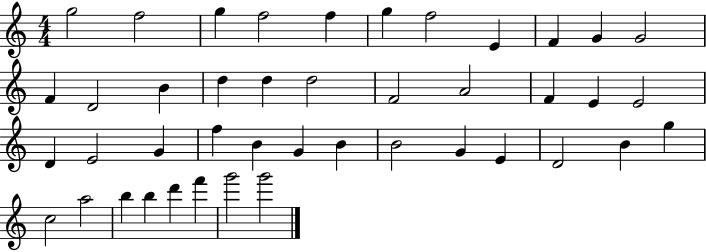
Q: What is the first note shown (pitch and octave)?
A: G5